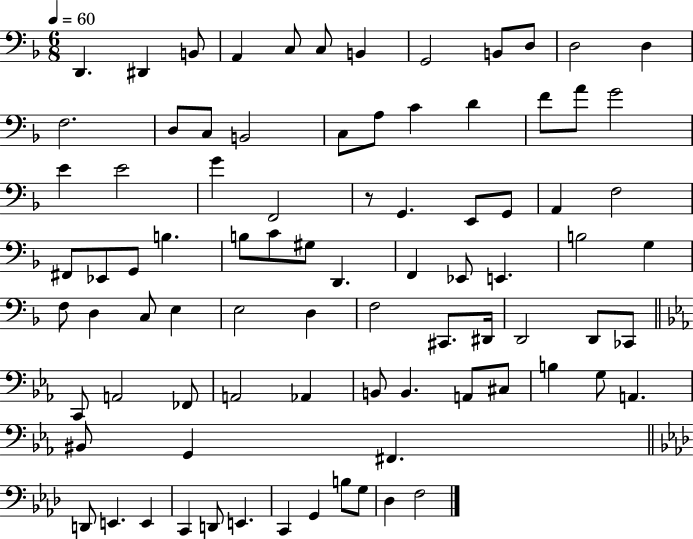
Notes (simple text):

D2/q. D#2/q B2/e A2/q C3/e C3/e B2/q G2/h B2/e D3/e D3/h D3/q F3/h. D3/e C3/e B2/h C3/e A3/e C4/q D4/q F4/e A4/e G4/h E4/q E4/h G4/q F2/h R/e G2/q. E2/e G2/e A2/q F3/h F#2/e Eb2/e G2/e B3/q. B3/e C4/e G#3/e D2/q. F2/q Eb2/e E2/q. B3/h G3/q F3/e D3/q C3/e E3/q E3/h D3/q F3/h C#2/e. D#2/s D2/h D2/e Cb2/e C2/e A2/h Fb2/e A2/h Ab2/q B2/e B2/q. A2/e C#3/e B3/q G3/e A2/q. B#2/e G2/q F#2/q. D2/e E2/q. E2/q C2/q D2/e E2/q. C2/q G2/q B3/e G3/e Db3/q F3/h